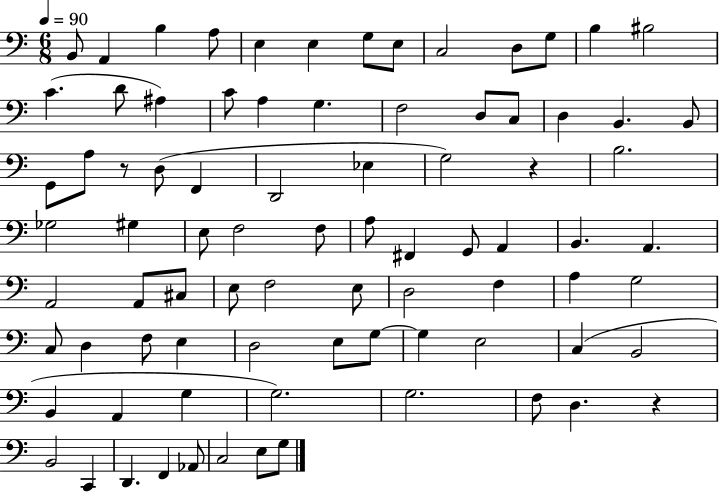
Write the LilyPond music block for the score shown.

{
  \clef bass
  \numericTimeSignature
  \time 6/8
  \key c \major
  \tempo 4 = 90
  b,8 a,4 b4 a8 | e4 e4 g8 e8 | c2 d8 g8 | b4 bis2 | \break c'4.( d'8 ais4) | c'8 a4 g4. | f2 d8 c8 | d4 b,4. b,8 | \break g,8 a8 r8 d8( f,4 | d,2 ees4 | g2) r4 | b2. | \break ges2 gis4 | e8 f2 f8 | a8 fis,4 g,8 a,4 | b,4. a,4. | \break a,2 a,8 cis8 | e8 f2 e8 | d2 f4 | a4 g2 | \break c8 d4 f8 e4 | d2 e8 g8~ | g4 e2 | c4( b,2 | \break b,4 a,4 g4 | g2.) | g2. | f8 d4. r4 | \break b,2 c,4 | d,4. f,4 aes,8 | c2 e8 g8 | \bar "|."
}